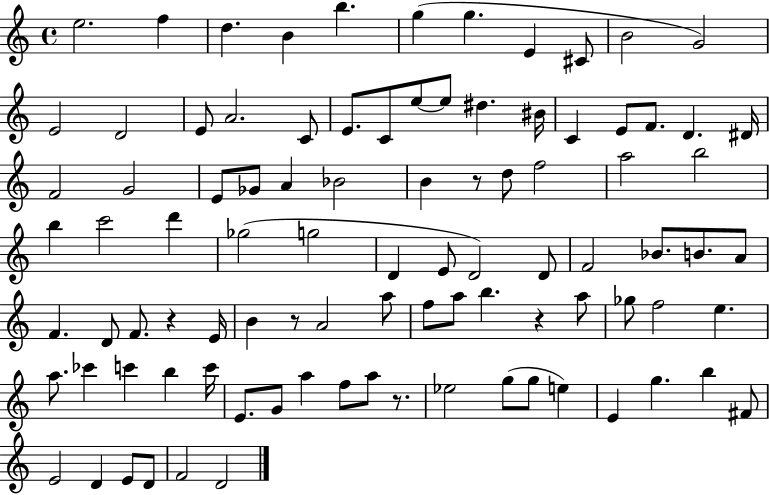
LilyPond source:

{
  \clef treble
  \time 4/4
  \defaultTimeSignature
  \key c \major
  e''2. f''4 | d''4. b'4 b''4. | g''4( g''4. e'4 cis'8 | b'2 g'2) | \break e'2 d'2 | e'8 a'2. c'8 | e'8. c'8 e''8~ e''8 dis''4. bis'16 | c'4 e'8 f'8. d'4. dis'16 | \break f'2 g'2 | e'8 ges'8 a'4 bes'2 | b'4 r8 d''8 f''2 | a''2 b''2 | \break b''4 c'''2 d'''4 | ges''2( g''2 | d'4 e'8 d'2) d'8 | f'2 bes'8. b'8. a'8 | \break f'4. d'8 f'8. r4 e'16 | b'4 r8 a'2 a''8 | f''8 a''8 b''4. r4 a''8 | ges''8 f''2 e''4. | \break a''8. ces'''4 c'''4 b''4 c'''16 | e'8. g'8 a''4 f''8 a''8 r8. | ees''2 g''8( g''8 e''4) | e'4 g''4. b''4 fis'8 | \break e'2 d'4 e'8 d'8 | f'2 d'2 | \bar "|."
}